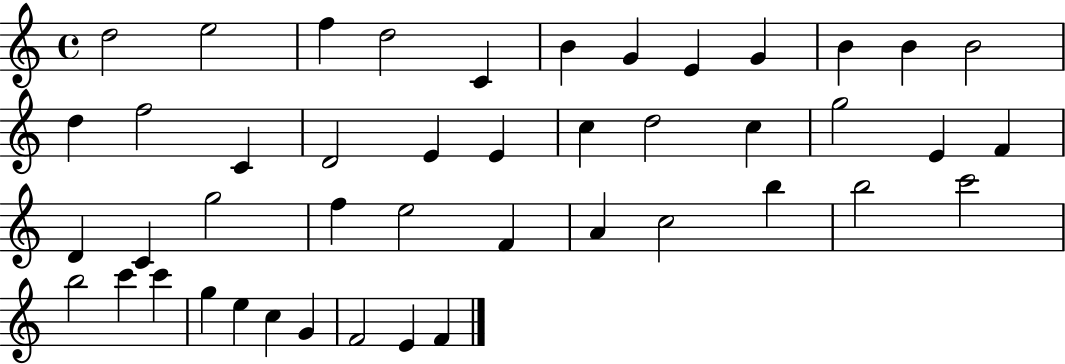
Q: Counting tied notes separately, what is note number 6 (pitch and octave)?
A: B4